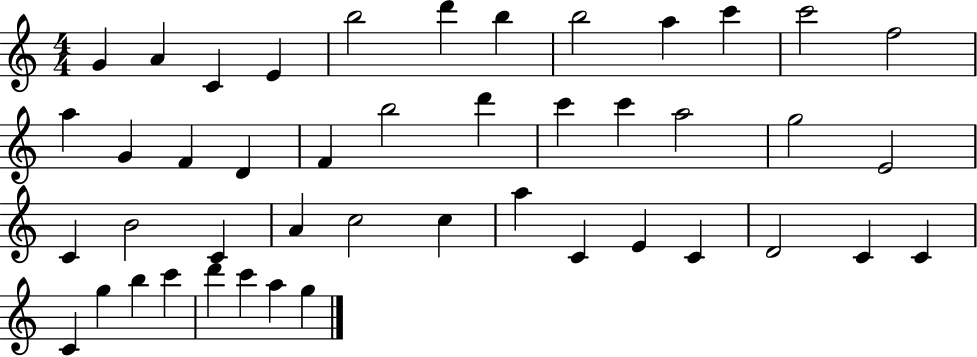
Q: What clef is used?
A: treble